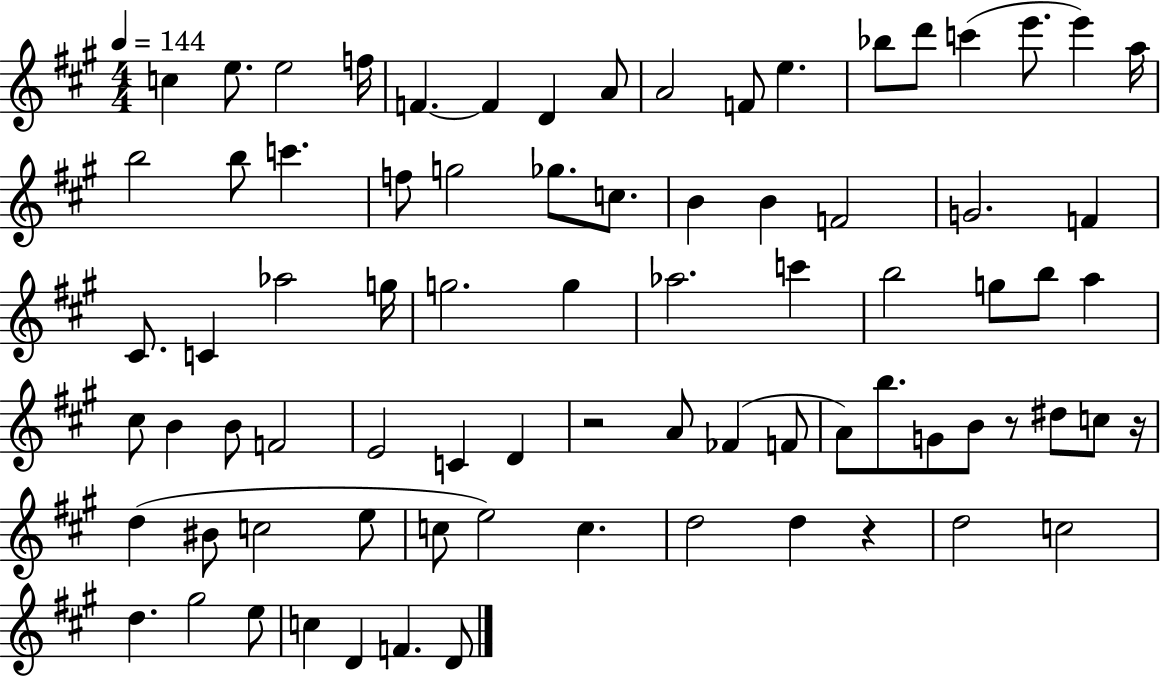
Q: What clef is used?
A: treble